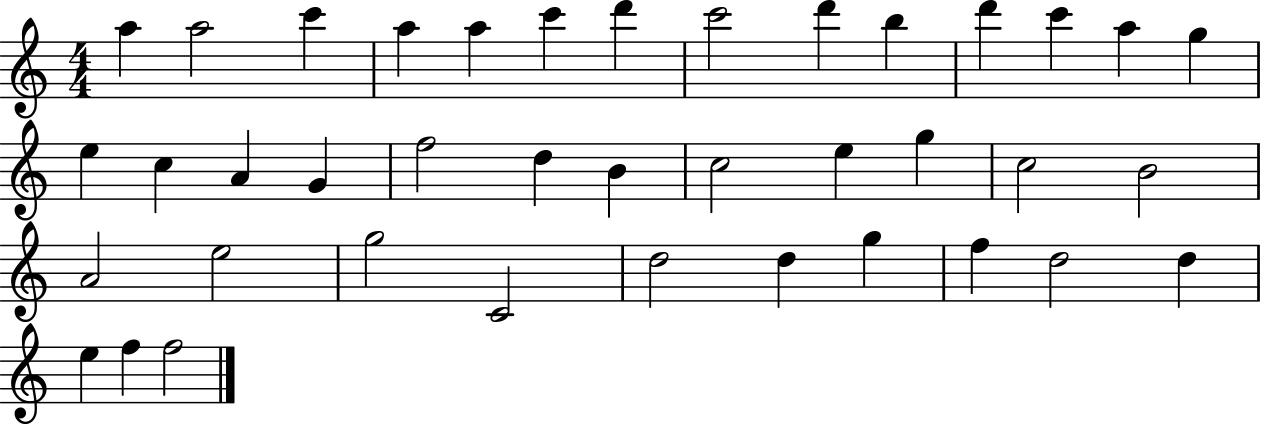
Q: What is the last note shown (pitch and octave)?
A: F5